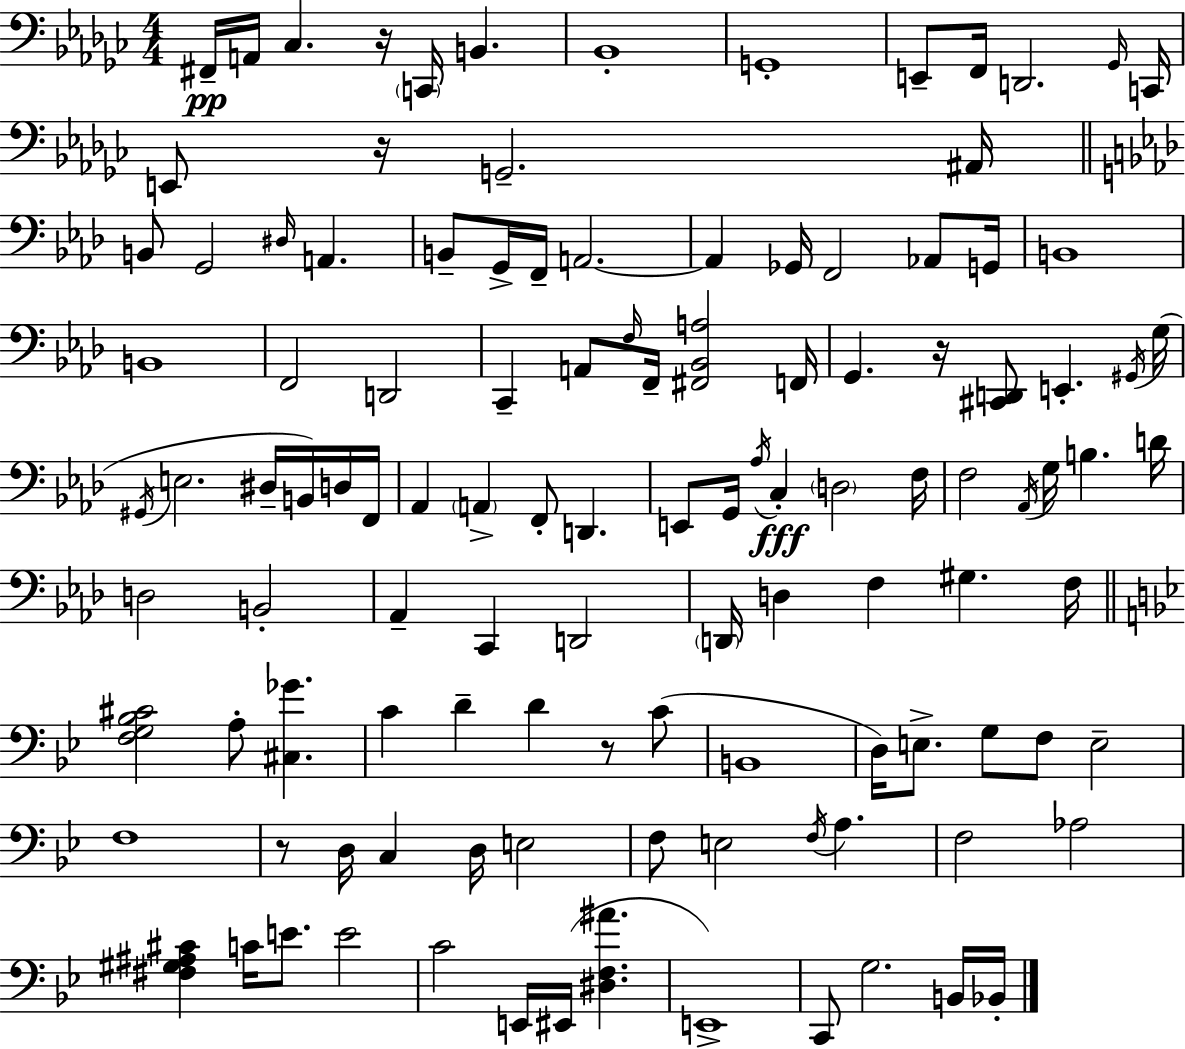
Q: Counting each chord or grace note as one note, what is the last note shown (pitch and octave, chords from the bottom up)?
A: Bb2